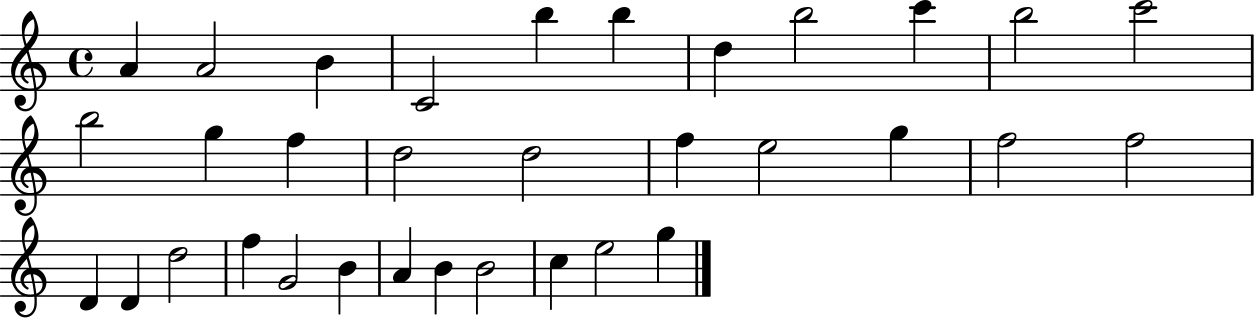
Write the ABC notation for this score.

X:1
T:
M:C
L:1/8
K:C
A2 A4 B2 | C4 b2 b2 | d2 b4 c'2 | b4 c'4 |
b4 g2 f2 | d4 d4 | f2 e4 g2 | f4 f4 |
D2 D2 d4 | f2 G4 B2 | A2 B2 B4 | c2 e4 g2 |]